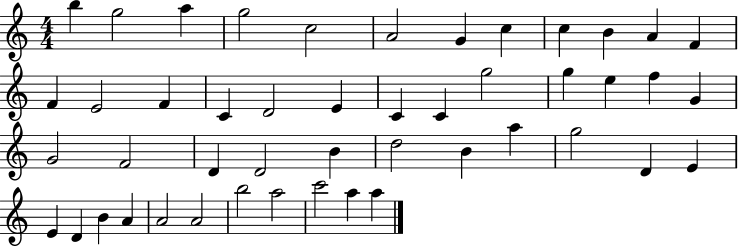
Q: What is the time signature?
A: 4/4